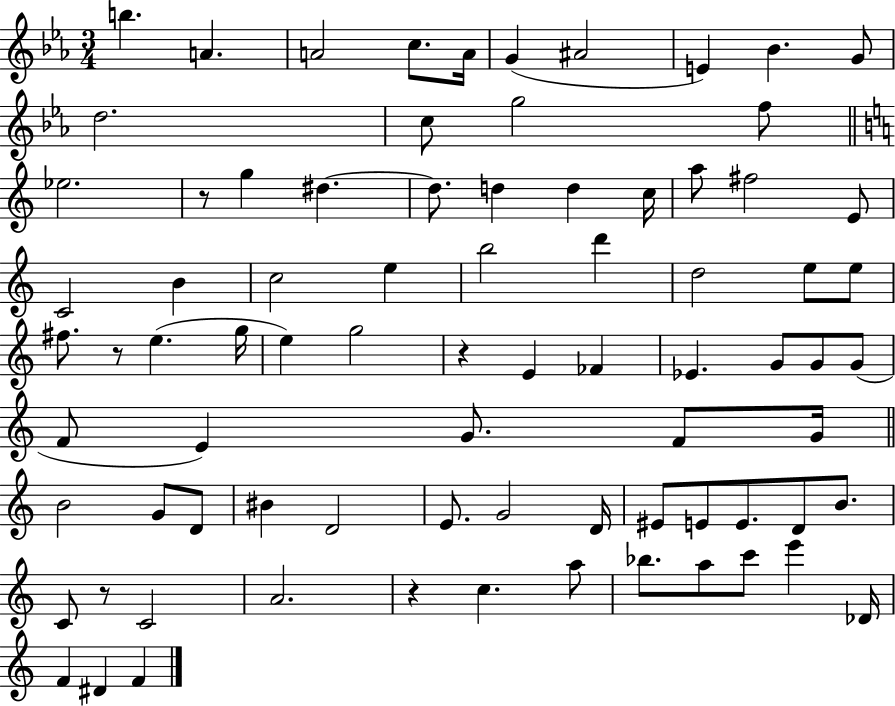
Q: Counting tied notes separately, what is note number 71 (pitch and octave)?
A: E6